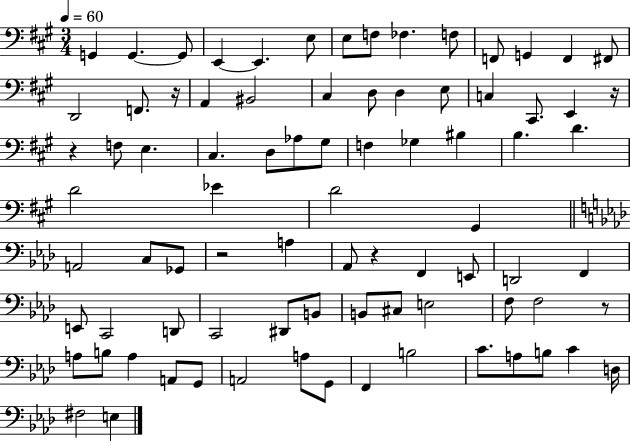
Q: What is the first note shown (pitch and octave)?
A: G2